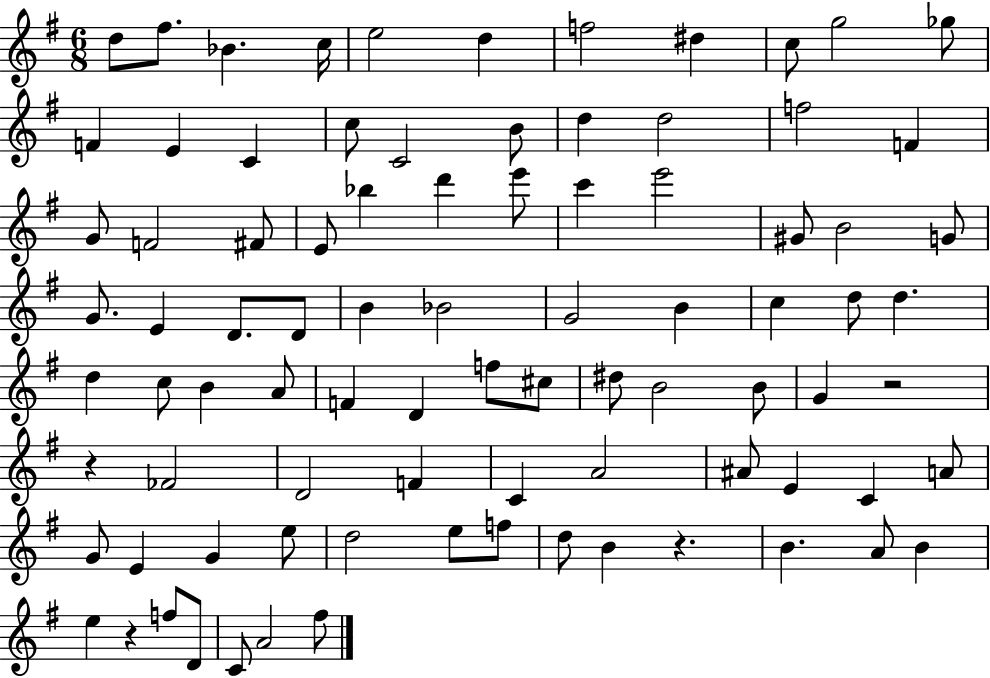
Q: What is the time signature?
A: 6/8